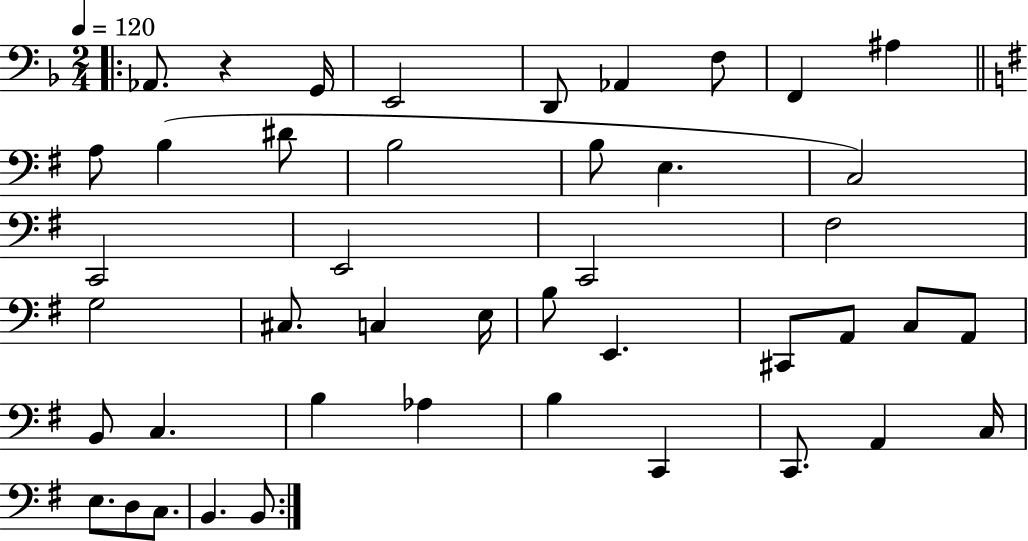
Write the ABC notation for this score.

X:1
T:
M:2/4
L:1/8
Q:1/4=120
K:F clef=bass
|: _A,,3/2 z2 G,,/2 | E,,4 | D,, _A,,2 F, | F,,2 ^A,2 ||
K:Em clef=bass
A, (B,2 ^D | B,4 | B, E,3 | C,4) |
C,,4 | E,,4 | C,,4 | F,4 |
G,4 | ^C,3/2 =C,2 E,/2 | B, E,,3 | ^C,, A,, =C, A,, |
B,, C,3 | B,2 _A,2 | B,2 C,,2 | C,,3/2 A,,2 C,/2 |
E,3/2 D, C,3/2 | B,,3 B,, :|